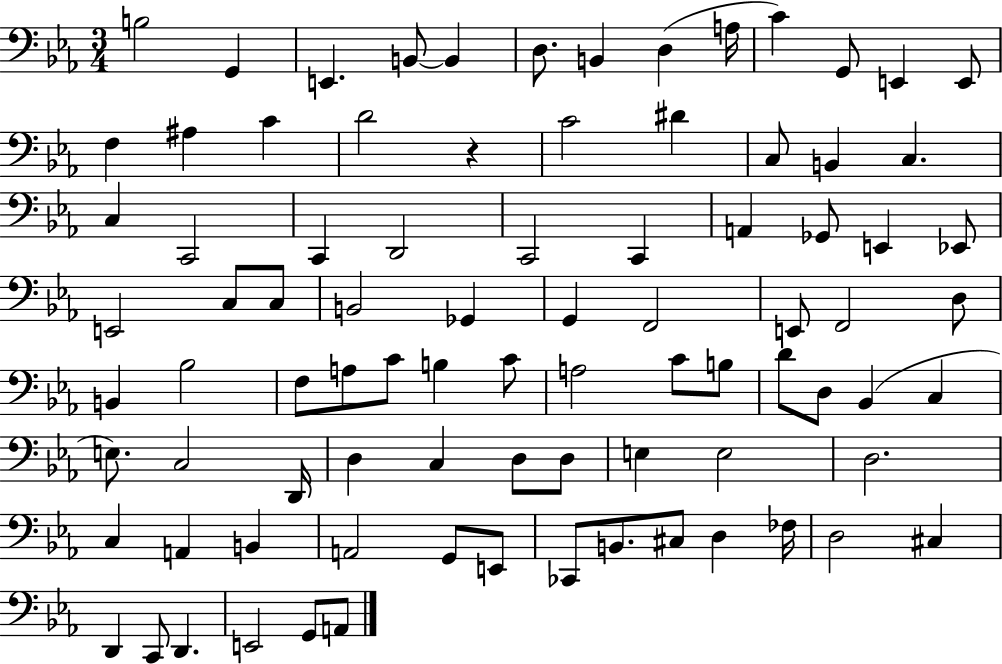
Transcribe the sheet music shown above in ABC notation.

X:1
T:
M:3/4
L:1/8
K:Eb clef=bass
=B,4 G,,2 | =E,,3 =B,,- =B,,2 | D,3/2 =B,,2 (D,2 =A,/2 | C2) G,, =E,,2 =E,, |
F,2 ^A,2 C2 | D4 z2 | C4 ^D2 | C, =B,,2 C,3 |
C,2 C,,4 | C,,2 D,,4 | C,,4 C,,2 | =A,,2 _G,, =E,,2 _E,, |
=E,,4 C, C, | =B,,4 _G,,2 | G,,2 F,,4 | =E,, F,,4 D, |
=B,,2 _B,4 | F, =A, C =B,2 C | =A,4 C =B, | D D, (B,,2 C,2 |
=E,3/2) C,4 D,,/2 | D,2 C,2 D, D, | =E,2 =E,4 | D,6 |
C,2 =A,,2 =B,,2 | =A,,4 G,, =E,, | _C,, =B,,3/2 ^C, D,2 _F,/2 | D,4 ^C,2 |
D,,2 C,, D,,3 | =E,,4 G,, =A,, |]